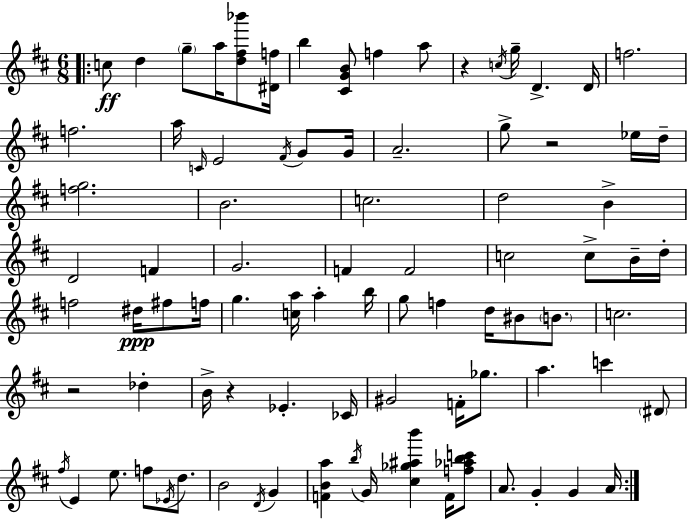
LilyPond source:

{
  \clef treble
  \numericTimeSignature
  \time 6/8
  \key d \major
  \repeat volta 2 { \bar ".|:" c''8\ff d''4 \parenthesize g''8-- a''16 <d'' fis'' bes'''>8 <dis' f''>16 | b''4 <cis' g' b'>8 f''4 a''8 | r4 \acciaccatura { c''16 } g''16-- d'4.-> d'16 | f''2. | \break f''2. | a''16 \grace { c'16 } e'2 \acciaccatura { fis'16 } g'8 g'16 | a'2.-- | g''8-> r2 ees''16 d''16-- | \break <f'' g''>2. | b'2. | c''2. | d''2 b'4-> | \break d'2 f'4 | g'2. | f'4 f'2 | c''2 c''8-> b'16-- d''16-. | \break f''2 dis''16\ppp fis''8 f''16 | g''4. <c'' a''>16 a''4-. b''16 | g''8 f''4 d''16 bis'8 \parenthesize b'8. | c''2. | \break r2 des''4-. | b'16-> r4 ees'4.-. ces'16 | gis'2 f'16-. ges''8. | a''4. c'''4 \parenthesize dis'8 | \break \acciaccatura { fis''16 } e'4 e''8. f''8 \acciaccatura { ees'16 } d''8. | b'2 \acciaccatura { d'16 } g'4 | <f' b' a''>4 \acciaccatura { b''16 } g'16 <cis'' ges'' ais'' b'''>4 f'16 <f'' aes'' b'' c'''>8 | a'8. g'4-. g'4 a'16 | \break }
}